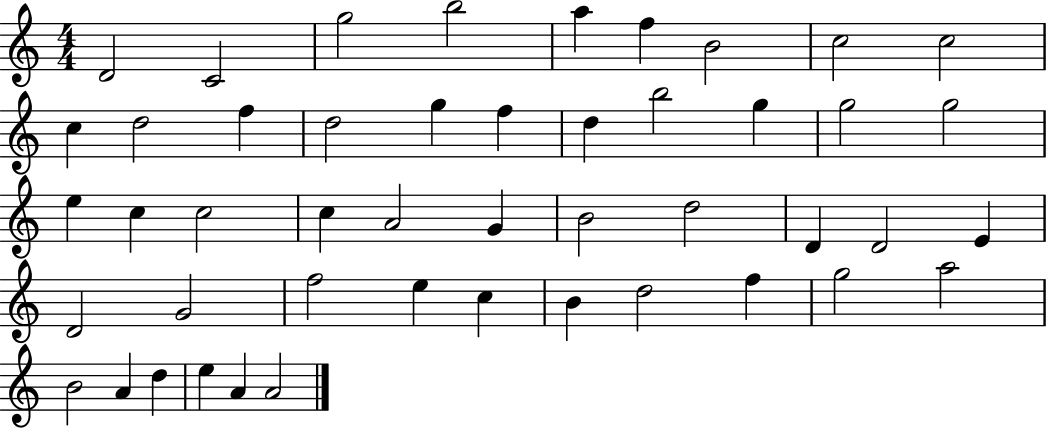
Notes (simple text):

D4/h C4/h G5/h B5/h A5/q F5/q B4/h C5/h C5/h C5/q D5/h F5/q D5/h G5/q F5/q D5/q B5/h G5/q G5/h G5/h E5/q C5/q C5/h C5/q A4/h G4/q B4/h D5/h D4/q D4/h E4/q D4/h G4/h F5/h E5/q C5/q B4/q D5/h F5/q G5/h A5/h B4/h A4/q D5/q E5/q A4/q A4/h